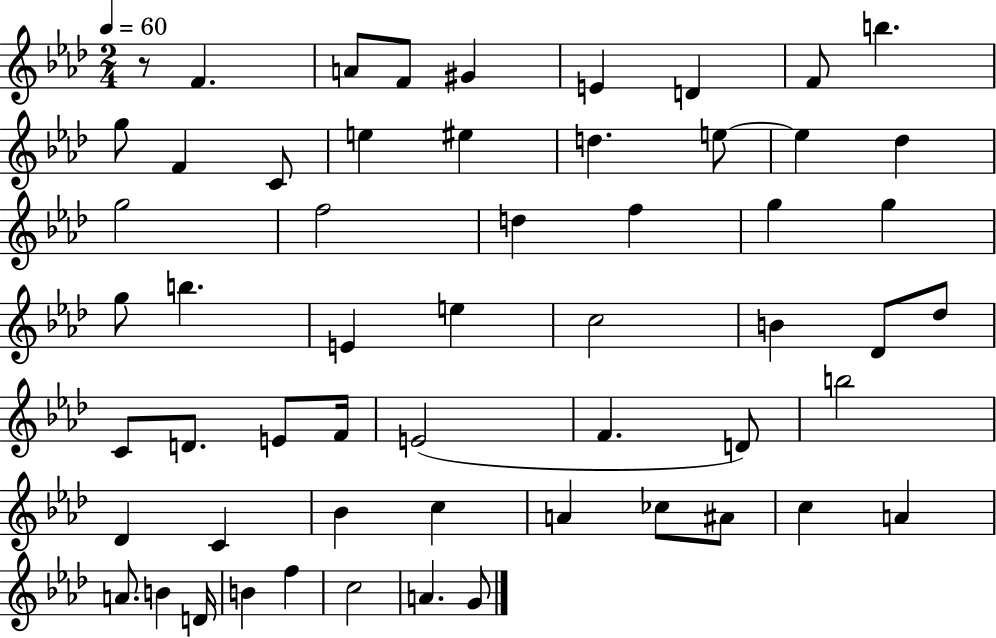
{
  \clef treble
  \numericTimeSignature
  \time 2/4
  \key aes \major
  \tempo 4 = 60
  r8 f'4. | a'8 f'8 gis'4 | e'4 d'4 | f'8 b''4. | \break g''8 f'4 c'8 | e''4 eis''4 | d''4. e''8~ | e''4 des''4 | \break g''2 | f''2 | d''4 f''4 | g''4 g''4 | \break g''8 b''4. | e'4 e''4 | c''2 | b'4 des'8 des''8 | \break c'8 d'8. e'8 f'16 | e'2( | f'4. d'8) | b''2 | \break des'4 c'4 | bes'4 c''4 | a'4 ces''8 ais'8 | c''4 a'4 | \break a'8. b'4 d'16 | b'4 f''4 | c''2 | a'4. g'8 | \break \bar "|."
}